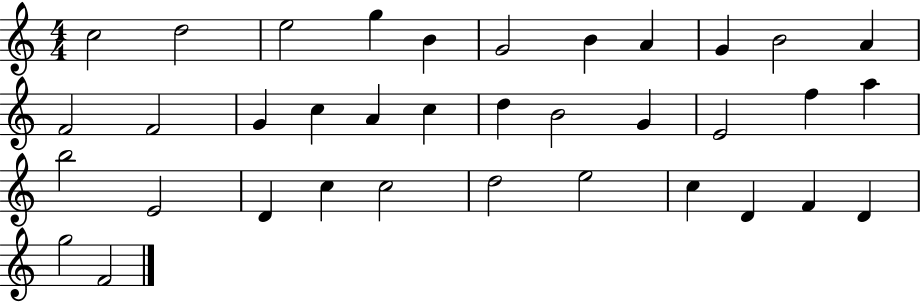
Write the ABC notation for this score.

X:1
T:
M:4/4
L:1/8
K:C
c4 d4 | e4 g2 B2 | G4 B2 A2 | G2 B4 A2 |
F4 F4 | G2 c2 A2 c2 | d2 B4 G2 | E4 f2 a2 |
b4 E4 | D2 c2 c4 | d4 e4 | c2 D2 F2 D2 |
g4 F4 |]